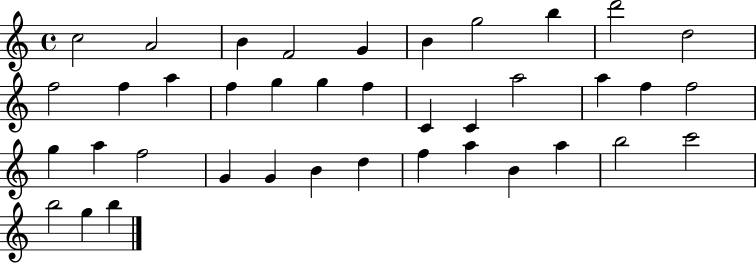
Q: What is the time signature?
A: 4/4